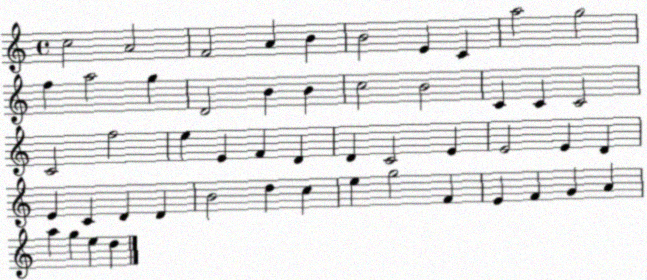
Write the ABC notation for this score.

X:1
T:
M:C
L:1/8
K:C
c4 A4 | F4 A2 B2 | B4 E2 C2 | a4 g4 |
f2 a4 g2 | D4 B2 B2 | c4 B4 | C2 C2 C4 |
C4 f4 | e2 E2 F2 D2 | D2 C4 E2 | E4 E2 D2 |
E2 C2 D2 D2 | B4 d2 c2 | e2 g4 F2 | E2 F2 G2 A2 |
a2 g2 e2 d2 |]